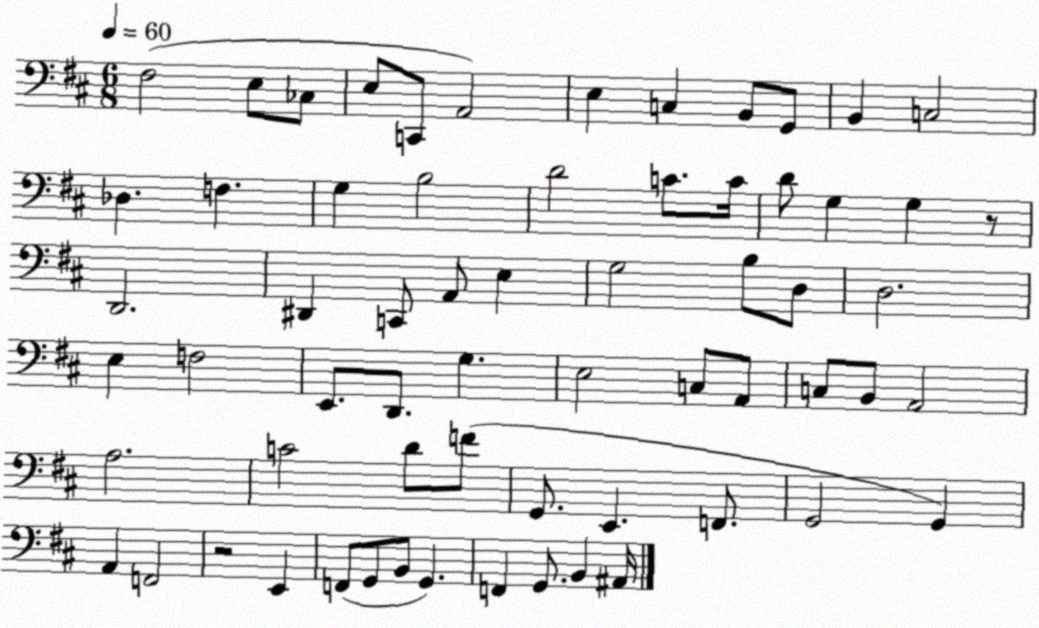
X:1
T:
M:6/8
L:1/8
Q:1/4=60
K:D clef=bass
(F,4 E, _C, | E, =C,, A,,4) | E,2 =C,2 B,, G,, | B,,2 =C,4 |
_D,3 =F,3 | G,2 B,4 | D4 =C3/2 =C/2 | D G,2 G,2 z |
D,,6 | ^D,,2 =C,, A,, E,2 | G,4 B, D, | D,6 |
E,2 =F,4 | E,,3/2 D,,3/2 G,3 | E,4 =C, A,, | =C, B,, A,,4 |
A,6 | =C4 D (=F | G,,3/2 E,,3 =F,,3/2 | G,,4 G,,2) |
A,,2 =F,,4 | z4 E,,2 | (=F,, G,, B,, G,,3) | =F,,2 G,,3/2 B,,2 ^A,,/2 |]